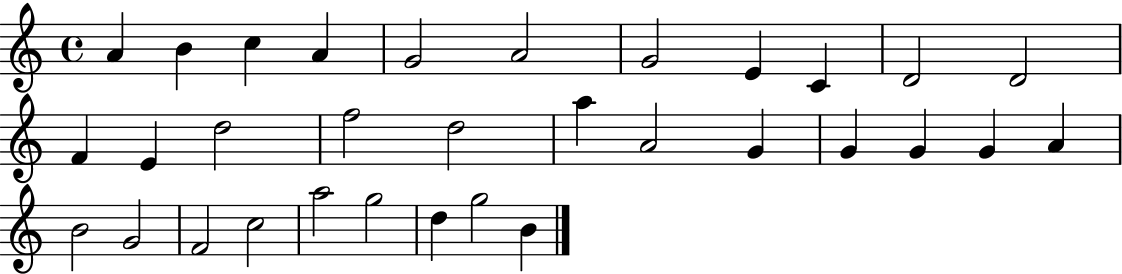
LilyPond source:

{
  \clef treble
  \time 4/4
  \defaultTimeSignature
  \key c \major
  a'4 b'4 c''4 a'4 | g'2 a'2 | g'2 e'4 c'4 | d'2 d'2 | \break f'4 e'4 d''2 | f''2 d''2 | a''4 a'2 g'4 | g'4 g'4 g'4 a'4 | \break b'2 g'2 | f'2 c''2 | a''2 g''2 | d''4 g''2 b'4 | \break \bar "|."
}